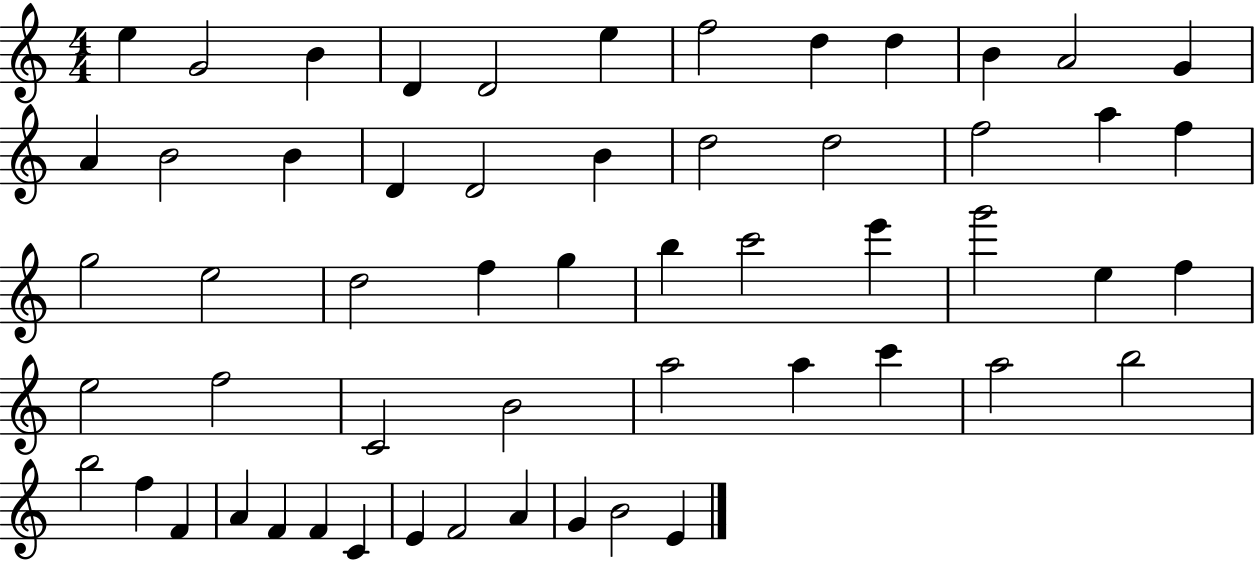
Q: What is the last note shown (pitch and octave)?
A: E4